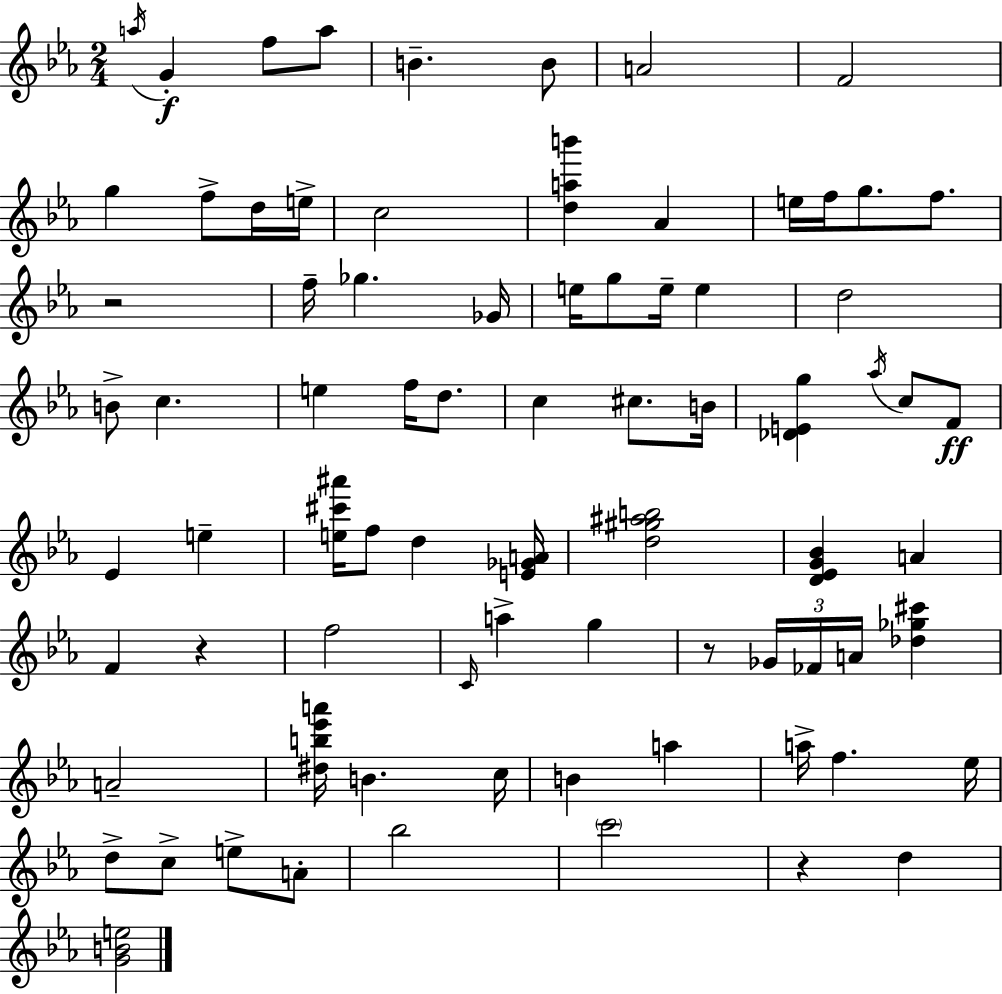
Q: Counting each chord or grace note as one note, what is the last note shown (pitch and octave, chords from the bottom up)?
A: [G4,B4,E5]